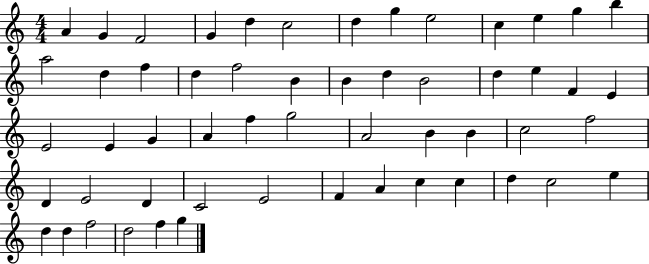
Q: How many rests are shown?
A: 0